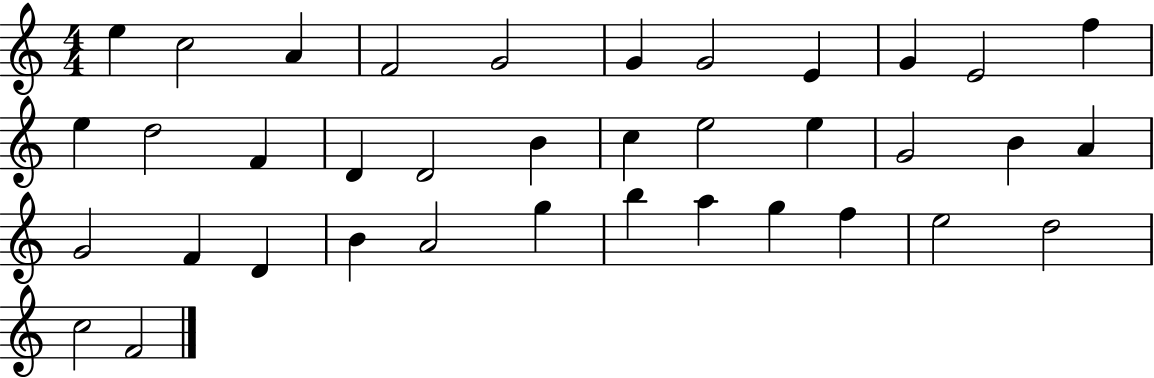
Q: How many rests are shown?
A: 0